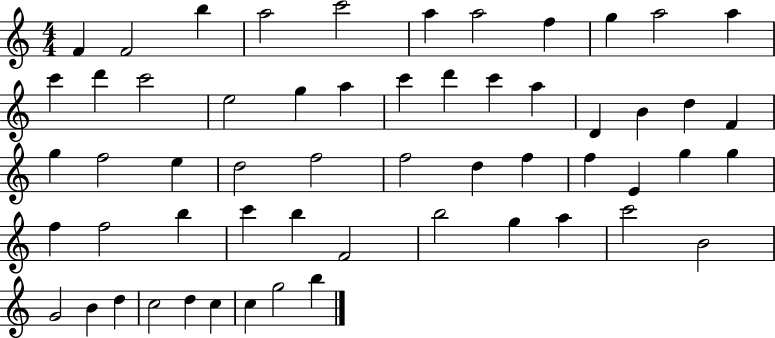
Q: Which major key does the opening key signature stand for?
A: C major